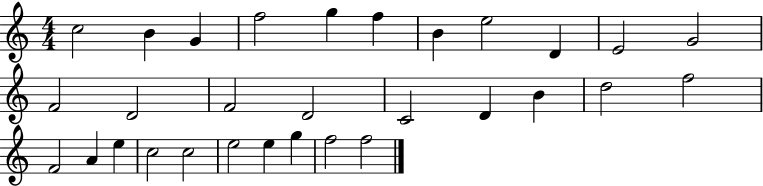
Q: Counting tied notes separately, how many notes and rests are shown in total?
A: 30